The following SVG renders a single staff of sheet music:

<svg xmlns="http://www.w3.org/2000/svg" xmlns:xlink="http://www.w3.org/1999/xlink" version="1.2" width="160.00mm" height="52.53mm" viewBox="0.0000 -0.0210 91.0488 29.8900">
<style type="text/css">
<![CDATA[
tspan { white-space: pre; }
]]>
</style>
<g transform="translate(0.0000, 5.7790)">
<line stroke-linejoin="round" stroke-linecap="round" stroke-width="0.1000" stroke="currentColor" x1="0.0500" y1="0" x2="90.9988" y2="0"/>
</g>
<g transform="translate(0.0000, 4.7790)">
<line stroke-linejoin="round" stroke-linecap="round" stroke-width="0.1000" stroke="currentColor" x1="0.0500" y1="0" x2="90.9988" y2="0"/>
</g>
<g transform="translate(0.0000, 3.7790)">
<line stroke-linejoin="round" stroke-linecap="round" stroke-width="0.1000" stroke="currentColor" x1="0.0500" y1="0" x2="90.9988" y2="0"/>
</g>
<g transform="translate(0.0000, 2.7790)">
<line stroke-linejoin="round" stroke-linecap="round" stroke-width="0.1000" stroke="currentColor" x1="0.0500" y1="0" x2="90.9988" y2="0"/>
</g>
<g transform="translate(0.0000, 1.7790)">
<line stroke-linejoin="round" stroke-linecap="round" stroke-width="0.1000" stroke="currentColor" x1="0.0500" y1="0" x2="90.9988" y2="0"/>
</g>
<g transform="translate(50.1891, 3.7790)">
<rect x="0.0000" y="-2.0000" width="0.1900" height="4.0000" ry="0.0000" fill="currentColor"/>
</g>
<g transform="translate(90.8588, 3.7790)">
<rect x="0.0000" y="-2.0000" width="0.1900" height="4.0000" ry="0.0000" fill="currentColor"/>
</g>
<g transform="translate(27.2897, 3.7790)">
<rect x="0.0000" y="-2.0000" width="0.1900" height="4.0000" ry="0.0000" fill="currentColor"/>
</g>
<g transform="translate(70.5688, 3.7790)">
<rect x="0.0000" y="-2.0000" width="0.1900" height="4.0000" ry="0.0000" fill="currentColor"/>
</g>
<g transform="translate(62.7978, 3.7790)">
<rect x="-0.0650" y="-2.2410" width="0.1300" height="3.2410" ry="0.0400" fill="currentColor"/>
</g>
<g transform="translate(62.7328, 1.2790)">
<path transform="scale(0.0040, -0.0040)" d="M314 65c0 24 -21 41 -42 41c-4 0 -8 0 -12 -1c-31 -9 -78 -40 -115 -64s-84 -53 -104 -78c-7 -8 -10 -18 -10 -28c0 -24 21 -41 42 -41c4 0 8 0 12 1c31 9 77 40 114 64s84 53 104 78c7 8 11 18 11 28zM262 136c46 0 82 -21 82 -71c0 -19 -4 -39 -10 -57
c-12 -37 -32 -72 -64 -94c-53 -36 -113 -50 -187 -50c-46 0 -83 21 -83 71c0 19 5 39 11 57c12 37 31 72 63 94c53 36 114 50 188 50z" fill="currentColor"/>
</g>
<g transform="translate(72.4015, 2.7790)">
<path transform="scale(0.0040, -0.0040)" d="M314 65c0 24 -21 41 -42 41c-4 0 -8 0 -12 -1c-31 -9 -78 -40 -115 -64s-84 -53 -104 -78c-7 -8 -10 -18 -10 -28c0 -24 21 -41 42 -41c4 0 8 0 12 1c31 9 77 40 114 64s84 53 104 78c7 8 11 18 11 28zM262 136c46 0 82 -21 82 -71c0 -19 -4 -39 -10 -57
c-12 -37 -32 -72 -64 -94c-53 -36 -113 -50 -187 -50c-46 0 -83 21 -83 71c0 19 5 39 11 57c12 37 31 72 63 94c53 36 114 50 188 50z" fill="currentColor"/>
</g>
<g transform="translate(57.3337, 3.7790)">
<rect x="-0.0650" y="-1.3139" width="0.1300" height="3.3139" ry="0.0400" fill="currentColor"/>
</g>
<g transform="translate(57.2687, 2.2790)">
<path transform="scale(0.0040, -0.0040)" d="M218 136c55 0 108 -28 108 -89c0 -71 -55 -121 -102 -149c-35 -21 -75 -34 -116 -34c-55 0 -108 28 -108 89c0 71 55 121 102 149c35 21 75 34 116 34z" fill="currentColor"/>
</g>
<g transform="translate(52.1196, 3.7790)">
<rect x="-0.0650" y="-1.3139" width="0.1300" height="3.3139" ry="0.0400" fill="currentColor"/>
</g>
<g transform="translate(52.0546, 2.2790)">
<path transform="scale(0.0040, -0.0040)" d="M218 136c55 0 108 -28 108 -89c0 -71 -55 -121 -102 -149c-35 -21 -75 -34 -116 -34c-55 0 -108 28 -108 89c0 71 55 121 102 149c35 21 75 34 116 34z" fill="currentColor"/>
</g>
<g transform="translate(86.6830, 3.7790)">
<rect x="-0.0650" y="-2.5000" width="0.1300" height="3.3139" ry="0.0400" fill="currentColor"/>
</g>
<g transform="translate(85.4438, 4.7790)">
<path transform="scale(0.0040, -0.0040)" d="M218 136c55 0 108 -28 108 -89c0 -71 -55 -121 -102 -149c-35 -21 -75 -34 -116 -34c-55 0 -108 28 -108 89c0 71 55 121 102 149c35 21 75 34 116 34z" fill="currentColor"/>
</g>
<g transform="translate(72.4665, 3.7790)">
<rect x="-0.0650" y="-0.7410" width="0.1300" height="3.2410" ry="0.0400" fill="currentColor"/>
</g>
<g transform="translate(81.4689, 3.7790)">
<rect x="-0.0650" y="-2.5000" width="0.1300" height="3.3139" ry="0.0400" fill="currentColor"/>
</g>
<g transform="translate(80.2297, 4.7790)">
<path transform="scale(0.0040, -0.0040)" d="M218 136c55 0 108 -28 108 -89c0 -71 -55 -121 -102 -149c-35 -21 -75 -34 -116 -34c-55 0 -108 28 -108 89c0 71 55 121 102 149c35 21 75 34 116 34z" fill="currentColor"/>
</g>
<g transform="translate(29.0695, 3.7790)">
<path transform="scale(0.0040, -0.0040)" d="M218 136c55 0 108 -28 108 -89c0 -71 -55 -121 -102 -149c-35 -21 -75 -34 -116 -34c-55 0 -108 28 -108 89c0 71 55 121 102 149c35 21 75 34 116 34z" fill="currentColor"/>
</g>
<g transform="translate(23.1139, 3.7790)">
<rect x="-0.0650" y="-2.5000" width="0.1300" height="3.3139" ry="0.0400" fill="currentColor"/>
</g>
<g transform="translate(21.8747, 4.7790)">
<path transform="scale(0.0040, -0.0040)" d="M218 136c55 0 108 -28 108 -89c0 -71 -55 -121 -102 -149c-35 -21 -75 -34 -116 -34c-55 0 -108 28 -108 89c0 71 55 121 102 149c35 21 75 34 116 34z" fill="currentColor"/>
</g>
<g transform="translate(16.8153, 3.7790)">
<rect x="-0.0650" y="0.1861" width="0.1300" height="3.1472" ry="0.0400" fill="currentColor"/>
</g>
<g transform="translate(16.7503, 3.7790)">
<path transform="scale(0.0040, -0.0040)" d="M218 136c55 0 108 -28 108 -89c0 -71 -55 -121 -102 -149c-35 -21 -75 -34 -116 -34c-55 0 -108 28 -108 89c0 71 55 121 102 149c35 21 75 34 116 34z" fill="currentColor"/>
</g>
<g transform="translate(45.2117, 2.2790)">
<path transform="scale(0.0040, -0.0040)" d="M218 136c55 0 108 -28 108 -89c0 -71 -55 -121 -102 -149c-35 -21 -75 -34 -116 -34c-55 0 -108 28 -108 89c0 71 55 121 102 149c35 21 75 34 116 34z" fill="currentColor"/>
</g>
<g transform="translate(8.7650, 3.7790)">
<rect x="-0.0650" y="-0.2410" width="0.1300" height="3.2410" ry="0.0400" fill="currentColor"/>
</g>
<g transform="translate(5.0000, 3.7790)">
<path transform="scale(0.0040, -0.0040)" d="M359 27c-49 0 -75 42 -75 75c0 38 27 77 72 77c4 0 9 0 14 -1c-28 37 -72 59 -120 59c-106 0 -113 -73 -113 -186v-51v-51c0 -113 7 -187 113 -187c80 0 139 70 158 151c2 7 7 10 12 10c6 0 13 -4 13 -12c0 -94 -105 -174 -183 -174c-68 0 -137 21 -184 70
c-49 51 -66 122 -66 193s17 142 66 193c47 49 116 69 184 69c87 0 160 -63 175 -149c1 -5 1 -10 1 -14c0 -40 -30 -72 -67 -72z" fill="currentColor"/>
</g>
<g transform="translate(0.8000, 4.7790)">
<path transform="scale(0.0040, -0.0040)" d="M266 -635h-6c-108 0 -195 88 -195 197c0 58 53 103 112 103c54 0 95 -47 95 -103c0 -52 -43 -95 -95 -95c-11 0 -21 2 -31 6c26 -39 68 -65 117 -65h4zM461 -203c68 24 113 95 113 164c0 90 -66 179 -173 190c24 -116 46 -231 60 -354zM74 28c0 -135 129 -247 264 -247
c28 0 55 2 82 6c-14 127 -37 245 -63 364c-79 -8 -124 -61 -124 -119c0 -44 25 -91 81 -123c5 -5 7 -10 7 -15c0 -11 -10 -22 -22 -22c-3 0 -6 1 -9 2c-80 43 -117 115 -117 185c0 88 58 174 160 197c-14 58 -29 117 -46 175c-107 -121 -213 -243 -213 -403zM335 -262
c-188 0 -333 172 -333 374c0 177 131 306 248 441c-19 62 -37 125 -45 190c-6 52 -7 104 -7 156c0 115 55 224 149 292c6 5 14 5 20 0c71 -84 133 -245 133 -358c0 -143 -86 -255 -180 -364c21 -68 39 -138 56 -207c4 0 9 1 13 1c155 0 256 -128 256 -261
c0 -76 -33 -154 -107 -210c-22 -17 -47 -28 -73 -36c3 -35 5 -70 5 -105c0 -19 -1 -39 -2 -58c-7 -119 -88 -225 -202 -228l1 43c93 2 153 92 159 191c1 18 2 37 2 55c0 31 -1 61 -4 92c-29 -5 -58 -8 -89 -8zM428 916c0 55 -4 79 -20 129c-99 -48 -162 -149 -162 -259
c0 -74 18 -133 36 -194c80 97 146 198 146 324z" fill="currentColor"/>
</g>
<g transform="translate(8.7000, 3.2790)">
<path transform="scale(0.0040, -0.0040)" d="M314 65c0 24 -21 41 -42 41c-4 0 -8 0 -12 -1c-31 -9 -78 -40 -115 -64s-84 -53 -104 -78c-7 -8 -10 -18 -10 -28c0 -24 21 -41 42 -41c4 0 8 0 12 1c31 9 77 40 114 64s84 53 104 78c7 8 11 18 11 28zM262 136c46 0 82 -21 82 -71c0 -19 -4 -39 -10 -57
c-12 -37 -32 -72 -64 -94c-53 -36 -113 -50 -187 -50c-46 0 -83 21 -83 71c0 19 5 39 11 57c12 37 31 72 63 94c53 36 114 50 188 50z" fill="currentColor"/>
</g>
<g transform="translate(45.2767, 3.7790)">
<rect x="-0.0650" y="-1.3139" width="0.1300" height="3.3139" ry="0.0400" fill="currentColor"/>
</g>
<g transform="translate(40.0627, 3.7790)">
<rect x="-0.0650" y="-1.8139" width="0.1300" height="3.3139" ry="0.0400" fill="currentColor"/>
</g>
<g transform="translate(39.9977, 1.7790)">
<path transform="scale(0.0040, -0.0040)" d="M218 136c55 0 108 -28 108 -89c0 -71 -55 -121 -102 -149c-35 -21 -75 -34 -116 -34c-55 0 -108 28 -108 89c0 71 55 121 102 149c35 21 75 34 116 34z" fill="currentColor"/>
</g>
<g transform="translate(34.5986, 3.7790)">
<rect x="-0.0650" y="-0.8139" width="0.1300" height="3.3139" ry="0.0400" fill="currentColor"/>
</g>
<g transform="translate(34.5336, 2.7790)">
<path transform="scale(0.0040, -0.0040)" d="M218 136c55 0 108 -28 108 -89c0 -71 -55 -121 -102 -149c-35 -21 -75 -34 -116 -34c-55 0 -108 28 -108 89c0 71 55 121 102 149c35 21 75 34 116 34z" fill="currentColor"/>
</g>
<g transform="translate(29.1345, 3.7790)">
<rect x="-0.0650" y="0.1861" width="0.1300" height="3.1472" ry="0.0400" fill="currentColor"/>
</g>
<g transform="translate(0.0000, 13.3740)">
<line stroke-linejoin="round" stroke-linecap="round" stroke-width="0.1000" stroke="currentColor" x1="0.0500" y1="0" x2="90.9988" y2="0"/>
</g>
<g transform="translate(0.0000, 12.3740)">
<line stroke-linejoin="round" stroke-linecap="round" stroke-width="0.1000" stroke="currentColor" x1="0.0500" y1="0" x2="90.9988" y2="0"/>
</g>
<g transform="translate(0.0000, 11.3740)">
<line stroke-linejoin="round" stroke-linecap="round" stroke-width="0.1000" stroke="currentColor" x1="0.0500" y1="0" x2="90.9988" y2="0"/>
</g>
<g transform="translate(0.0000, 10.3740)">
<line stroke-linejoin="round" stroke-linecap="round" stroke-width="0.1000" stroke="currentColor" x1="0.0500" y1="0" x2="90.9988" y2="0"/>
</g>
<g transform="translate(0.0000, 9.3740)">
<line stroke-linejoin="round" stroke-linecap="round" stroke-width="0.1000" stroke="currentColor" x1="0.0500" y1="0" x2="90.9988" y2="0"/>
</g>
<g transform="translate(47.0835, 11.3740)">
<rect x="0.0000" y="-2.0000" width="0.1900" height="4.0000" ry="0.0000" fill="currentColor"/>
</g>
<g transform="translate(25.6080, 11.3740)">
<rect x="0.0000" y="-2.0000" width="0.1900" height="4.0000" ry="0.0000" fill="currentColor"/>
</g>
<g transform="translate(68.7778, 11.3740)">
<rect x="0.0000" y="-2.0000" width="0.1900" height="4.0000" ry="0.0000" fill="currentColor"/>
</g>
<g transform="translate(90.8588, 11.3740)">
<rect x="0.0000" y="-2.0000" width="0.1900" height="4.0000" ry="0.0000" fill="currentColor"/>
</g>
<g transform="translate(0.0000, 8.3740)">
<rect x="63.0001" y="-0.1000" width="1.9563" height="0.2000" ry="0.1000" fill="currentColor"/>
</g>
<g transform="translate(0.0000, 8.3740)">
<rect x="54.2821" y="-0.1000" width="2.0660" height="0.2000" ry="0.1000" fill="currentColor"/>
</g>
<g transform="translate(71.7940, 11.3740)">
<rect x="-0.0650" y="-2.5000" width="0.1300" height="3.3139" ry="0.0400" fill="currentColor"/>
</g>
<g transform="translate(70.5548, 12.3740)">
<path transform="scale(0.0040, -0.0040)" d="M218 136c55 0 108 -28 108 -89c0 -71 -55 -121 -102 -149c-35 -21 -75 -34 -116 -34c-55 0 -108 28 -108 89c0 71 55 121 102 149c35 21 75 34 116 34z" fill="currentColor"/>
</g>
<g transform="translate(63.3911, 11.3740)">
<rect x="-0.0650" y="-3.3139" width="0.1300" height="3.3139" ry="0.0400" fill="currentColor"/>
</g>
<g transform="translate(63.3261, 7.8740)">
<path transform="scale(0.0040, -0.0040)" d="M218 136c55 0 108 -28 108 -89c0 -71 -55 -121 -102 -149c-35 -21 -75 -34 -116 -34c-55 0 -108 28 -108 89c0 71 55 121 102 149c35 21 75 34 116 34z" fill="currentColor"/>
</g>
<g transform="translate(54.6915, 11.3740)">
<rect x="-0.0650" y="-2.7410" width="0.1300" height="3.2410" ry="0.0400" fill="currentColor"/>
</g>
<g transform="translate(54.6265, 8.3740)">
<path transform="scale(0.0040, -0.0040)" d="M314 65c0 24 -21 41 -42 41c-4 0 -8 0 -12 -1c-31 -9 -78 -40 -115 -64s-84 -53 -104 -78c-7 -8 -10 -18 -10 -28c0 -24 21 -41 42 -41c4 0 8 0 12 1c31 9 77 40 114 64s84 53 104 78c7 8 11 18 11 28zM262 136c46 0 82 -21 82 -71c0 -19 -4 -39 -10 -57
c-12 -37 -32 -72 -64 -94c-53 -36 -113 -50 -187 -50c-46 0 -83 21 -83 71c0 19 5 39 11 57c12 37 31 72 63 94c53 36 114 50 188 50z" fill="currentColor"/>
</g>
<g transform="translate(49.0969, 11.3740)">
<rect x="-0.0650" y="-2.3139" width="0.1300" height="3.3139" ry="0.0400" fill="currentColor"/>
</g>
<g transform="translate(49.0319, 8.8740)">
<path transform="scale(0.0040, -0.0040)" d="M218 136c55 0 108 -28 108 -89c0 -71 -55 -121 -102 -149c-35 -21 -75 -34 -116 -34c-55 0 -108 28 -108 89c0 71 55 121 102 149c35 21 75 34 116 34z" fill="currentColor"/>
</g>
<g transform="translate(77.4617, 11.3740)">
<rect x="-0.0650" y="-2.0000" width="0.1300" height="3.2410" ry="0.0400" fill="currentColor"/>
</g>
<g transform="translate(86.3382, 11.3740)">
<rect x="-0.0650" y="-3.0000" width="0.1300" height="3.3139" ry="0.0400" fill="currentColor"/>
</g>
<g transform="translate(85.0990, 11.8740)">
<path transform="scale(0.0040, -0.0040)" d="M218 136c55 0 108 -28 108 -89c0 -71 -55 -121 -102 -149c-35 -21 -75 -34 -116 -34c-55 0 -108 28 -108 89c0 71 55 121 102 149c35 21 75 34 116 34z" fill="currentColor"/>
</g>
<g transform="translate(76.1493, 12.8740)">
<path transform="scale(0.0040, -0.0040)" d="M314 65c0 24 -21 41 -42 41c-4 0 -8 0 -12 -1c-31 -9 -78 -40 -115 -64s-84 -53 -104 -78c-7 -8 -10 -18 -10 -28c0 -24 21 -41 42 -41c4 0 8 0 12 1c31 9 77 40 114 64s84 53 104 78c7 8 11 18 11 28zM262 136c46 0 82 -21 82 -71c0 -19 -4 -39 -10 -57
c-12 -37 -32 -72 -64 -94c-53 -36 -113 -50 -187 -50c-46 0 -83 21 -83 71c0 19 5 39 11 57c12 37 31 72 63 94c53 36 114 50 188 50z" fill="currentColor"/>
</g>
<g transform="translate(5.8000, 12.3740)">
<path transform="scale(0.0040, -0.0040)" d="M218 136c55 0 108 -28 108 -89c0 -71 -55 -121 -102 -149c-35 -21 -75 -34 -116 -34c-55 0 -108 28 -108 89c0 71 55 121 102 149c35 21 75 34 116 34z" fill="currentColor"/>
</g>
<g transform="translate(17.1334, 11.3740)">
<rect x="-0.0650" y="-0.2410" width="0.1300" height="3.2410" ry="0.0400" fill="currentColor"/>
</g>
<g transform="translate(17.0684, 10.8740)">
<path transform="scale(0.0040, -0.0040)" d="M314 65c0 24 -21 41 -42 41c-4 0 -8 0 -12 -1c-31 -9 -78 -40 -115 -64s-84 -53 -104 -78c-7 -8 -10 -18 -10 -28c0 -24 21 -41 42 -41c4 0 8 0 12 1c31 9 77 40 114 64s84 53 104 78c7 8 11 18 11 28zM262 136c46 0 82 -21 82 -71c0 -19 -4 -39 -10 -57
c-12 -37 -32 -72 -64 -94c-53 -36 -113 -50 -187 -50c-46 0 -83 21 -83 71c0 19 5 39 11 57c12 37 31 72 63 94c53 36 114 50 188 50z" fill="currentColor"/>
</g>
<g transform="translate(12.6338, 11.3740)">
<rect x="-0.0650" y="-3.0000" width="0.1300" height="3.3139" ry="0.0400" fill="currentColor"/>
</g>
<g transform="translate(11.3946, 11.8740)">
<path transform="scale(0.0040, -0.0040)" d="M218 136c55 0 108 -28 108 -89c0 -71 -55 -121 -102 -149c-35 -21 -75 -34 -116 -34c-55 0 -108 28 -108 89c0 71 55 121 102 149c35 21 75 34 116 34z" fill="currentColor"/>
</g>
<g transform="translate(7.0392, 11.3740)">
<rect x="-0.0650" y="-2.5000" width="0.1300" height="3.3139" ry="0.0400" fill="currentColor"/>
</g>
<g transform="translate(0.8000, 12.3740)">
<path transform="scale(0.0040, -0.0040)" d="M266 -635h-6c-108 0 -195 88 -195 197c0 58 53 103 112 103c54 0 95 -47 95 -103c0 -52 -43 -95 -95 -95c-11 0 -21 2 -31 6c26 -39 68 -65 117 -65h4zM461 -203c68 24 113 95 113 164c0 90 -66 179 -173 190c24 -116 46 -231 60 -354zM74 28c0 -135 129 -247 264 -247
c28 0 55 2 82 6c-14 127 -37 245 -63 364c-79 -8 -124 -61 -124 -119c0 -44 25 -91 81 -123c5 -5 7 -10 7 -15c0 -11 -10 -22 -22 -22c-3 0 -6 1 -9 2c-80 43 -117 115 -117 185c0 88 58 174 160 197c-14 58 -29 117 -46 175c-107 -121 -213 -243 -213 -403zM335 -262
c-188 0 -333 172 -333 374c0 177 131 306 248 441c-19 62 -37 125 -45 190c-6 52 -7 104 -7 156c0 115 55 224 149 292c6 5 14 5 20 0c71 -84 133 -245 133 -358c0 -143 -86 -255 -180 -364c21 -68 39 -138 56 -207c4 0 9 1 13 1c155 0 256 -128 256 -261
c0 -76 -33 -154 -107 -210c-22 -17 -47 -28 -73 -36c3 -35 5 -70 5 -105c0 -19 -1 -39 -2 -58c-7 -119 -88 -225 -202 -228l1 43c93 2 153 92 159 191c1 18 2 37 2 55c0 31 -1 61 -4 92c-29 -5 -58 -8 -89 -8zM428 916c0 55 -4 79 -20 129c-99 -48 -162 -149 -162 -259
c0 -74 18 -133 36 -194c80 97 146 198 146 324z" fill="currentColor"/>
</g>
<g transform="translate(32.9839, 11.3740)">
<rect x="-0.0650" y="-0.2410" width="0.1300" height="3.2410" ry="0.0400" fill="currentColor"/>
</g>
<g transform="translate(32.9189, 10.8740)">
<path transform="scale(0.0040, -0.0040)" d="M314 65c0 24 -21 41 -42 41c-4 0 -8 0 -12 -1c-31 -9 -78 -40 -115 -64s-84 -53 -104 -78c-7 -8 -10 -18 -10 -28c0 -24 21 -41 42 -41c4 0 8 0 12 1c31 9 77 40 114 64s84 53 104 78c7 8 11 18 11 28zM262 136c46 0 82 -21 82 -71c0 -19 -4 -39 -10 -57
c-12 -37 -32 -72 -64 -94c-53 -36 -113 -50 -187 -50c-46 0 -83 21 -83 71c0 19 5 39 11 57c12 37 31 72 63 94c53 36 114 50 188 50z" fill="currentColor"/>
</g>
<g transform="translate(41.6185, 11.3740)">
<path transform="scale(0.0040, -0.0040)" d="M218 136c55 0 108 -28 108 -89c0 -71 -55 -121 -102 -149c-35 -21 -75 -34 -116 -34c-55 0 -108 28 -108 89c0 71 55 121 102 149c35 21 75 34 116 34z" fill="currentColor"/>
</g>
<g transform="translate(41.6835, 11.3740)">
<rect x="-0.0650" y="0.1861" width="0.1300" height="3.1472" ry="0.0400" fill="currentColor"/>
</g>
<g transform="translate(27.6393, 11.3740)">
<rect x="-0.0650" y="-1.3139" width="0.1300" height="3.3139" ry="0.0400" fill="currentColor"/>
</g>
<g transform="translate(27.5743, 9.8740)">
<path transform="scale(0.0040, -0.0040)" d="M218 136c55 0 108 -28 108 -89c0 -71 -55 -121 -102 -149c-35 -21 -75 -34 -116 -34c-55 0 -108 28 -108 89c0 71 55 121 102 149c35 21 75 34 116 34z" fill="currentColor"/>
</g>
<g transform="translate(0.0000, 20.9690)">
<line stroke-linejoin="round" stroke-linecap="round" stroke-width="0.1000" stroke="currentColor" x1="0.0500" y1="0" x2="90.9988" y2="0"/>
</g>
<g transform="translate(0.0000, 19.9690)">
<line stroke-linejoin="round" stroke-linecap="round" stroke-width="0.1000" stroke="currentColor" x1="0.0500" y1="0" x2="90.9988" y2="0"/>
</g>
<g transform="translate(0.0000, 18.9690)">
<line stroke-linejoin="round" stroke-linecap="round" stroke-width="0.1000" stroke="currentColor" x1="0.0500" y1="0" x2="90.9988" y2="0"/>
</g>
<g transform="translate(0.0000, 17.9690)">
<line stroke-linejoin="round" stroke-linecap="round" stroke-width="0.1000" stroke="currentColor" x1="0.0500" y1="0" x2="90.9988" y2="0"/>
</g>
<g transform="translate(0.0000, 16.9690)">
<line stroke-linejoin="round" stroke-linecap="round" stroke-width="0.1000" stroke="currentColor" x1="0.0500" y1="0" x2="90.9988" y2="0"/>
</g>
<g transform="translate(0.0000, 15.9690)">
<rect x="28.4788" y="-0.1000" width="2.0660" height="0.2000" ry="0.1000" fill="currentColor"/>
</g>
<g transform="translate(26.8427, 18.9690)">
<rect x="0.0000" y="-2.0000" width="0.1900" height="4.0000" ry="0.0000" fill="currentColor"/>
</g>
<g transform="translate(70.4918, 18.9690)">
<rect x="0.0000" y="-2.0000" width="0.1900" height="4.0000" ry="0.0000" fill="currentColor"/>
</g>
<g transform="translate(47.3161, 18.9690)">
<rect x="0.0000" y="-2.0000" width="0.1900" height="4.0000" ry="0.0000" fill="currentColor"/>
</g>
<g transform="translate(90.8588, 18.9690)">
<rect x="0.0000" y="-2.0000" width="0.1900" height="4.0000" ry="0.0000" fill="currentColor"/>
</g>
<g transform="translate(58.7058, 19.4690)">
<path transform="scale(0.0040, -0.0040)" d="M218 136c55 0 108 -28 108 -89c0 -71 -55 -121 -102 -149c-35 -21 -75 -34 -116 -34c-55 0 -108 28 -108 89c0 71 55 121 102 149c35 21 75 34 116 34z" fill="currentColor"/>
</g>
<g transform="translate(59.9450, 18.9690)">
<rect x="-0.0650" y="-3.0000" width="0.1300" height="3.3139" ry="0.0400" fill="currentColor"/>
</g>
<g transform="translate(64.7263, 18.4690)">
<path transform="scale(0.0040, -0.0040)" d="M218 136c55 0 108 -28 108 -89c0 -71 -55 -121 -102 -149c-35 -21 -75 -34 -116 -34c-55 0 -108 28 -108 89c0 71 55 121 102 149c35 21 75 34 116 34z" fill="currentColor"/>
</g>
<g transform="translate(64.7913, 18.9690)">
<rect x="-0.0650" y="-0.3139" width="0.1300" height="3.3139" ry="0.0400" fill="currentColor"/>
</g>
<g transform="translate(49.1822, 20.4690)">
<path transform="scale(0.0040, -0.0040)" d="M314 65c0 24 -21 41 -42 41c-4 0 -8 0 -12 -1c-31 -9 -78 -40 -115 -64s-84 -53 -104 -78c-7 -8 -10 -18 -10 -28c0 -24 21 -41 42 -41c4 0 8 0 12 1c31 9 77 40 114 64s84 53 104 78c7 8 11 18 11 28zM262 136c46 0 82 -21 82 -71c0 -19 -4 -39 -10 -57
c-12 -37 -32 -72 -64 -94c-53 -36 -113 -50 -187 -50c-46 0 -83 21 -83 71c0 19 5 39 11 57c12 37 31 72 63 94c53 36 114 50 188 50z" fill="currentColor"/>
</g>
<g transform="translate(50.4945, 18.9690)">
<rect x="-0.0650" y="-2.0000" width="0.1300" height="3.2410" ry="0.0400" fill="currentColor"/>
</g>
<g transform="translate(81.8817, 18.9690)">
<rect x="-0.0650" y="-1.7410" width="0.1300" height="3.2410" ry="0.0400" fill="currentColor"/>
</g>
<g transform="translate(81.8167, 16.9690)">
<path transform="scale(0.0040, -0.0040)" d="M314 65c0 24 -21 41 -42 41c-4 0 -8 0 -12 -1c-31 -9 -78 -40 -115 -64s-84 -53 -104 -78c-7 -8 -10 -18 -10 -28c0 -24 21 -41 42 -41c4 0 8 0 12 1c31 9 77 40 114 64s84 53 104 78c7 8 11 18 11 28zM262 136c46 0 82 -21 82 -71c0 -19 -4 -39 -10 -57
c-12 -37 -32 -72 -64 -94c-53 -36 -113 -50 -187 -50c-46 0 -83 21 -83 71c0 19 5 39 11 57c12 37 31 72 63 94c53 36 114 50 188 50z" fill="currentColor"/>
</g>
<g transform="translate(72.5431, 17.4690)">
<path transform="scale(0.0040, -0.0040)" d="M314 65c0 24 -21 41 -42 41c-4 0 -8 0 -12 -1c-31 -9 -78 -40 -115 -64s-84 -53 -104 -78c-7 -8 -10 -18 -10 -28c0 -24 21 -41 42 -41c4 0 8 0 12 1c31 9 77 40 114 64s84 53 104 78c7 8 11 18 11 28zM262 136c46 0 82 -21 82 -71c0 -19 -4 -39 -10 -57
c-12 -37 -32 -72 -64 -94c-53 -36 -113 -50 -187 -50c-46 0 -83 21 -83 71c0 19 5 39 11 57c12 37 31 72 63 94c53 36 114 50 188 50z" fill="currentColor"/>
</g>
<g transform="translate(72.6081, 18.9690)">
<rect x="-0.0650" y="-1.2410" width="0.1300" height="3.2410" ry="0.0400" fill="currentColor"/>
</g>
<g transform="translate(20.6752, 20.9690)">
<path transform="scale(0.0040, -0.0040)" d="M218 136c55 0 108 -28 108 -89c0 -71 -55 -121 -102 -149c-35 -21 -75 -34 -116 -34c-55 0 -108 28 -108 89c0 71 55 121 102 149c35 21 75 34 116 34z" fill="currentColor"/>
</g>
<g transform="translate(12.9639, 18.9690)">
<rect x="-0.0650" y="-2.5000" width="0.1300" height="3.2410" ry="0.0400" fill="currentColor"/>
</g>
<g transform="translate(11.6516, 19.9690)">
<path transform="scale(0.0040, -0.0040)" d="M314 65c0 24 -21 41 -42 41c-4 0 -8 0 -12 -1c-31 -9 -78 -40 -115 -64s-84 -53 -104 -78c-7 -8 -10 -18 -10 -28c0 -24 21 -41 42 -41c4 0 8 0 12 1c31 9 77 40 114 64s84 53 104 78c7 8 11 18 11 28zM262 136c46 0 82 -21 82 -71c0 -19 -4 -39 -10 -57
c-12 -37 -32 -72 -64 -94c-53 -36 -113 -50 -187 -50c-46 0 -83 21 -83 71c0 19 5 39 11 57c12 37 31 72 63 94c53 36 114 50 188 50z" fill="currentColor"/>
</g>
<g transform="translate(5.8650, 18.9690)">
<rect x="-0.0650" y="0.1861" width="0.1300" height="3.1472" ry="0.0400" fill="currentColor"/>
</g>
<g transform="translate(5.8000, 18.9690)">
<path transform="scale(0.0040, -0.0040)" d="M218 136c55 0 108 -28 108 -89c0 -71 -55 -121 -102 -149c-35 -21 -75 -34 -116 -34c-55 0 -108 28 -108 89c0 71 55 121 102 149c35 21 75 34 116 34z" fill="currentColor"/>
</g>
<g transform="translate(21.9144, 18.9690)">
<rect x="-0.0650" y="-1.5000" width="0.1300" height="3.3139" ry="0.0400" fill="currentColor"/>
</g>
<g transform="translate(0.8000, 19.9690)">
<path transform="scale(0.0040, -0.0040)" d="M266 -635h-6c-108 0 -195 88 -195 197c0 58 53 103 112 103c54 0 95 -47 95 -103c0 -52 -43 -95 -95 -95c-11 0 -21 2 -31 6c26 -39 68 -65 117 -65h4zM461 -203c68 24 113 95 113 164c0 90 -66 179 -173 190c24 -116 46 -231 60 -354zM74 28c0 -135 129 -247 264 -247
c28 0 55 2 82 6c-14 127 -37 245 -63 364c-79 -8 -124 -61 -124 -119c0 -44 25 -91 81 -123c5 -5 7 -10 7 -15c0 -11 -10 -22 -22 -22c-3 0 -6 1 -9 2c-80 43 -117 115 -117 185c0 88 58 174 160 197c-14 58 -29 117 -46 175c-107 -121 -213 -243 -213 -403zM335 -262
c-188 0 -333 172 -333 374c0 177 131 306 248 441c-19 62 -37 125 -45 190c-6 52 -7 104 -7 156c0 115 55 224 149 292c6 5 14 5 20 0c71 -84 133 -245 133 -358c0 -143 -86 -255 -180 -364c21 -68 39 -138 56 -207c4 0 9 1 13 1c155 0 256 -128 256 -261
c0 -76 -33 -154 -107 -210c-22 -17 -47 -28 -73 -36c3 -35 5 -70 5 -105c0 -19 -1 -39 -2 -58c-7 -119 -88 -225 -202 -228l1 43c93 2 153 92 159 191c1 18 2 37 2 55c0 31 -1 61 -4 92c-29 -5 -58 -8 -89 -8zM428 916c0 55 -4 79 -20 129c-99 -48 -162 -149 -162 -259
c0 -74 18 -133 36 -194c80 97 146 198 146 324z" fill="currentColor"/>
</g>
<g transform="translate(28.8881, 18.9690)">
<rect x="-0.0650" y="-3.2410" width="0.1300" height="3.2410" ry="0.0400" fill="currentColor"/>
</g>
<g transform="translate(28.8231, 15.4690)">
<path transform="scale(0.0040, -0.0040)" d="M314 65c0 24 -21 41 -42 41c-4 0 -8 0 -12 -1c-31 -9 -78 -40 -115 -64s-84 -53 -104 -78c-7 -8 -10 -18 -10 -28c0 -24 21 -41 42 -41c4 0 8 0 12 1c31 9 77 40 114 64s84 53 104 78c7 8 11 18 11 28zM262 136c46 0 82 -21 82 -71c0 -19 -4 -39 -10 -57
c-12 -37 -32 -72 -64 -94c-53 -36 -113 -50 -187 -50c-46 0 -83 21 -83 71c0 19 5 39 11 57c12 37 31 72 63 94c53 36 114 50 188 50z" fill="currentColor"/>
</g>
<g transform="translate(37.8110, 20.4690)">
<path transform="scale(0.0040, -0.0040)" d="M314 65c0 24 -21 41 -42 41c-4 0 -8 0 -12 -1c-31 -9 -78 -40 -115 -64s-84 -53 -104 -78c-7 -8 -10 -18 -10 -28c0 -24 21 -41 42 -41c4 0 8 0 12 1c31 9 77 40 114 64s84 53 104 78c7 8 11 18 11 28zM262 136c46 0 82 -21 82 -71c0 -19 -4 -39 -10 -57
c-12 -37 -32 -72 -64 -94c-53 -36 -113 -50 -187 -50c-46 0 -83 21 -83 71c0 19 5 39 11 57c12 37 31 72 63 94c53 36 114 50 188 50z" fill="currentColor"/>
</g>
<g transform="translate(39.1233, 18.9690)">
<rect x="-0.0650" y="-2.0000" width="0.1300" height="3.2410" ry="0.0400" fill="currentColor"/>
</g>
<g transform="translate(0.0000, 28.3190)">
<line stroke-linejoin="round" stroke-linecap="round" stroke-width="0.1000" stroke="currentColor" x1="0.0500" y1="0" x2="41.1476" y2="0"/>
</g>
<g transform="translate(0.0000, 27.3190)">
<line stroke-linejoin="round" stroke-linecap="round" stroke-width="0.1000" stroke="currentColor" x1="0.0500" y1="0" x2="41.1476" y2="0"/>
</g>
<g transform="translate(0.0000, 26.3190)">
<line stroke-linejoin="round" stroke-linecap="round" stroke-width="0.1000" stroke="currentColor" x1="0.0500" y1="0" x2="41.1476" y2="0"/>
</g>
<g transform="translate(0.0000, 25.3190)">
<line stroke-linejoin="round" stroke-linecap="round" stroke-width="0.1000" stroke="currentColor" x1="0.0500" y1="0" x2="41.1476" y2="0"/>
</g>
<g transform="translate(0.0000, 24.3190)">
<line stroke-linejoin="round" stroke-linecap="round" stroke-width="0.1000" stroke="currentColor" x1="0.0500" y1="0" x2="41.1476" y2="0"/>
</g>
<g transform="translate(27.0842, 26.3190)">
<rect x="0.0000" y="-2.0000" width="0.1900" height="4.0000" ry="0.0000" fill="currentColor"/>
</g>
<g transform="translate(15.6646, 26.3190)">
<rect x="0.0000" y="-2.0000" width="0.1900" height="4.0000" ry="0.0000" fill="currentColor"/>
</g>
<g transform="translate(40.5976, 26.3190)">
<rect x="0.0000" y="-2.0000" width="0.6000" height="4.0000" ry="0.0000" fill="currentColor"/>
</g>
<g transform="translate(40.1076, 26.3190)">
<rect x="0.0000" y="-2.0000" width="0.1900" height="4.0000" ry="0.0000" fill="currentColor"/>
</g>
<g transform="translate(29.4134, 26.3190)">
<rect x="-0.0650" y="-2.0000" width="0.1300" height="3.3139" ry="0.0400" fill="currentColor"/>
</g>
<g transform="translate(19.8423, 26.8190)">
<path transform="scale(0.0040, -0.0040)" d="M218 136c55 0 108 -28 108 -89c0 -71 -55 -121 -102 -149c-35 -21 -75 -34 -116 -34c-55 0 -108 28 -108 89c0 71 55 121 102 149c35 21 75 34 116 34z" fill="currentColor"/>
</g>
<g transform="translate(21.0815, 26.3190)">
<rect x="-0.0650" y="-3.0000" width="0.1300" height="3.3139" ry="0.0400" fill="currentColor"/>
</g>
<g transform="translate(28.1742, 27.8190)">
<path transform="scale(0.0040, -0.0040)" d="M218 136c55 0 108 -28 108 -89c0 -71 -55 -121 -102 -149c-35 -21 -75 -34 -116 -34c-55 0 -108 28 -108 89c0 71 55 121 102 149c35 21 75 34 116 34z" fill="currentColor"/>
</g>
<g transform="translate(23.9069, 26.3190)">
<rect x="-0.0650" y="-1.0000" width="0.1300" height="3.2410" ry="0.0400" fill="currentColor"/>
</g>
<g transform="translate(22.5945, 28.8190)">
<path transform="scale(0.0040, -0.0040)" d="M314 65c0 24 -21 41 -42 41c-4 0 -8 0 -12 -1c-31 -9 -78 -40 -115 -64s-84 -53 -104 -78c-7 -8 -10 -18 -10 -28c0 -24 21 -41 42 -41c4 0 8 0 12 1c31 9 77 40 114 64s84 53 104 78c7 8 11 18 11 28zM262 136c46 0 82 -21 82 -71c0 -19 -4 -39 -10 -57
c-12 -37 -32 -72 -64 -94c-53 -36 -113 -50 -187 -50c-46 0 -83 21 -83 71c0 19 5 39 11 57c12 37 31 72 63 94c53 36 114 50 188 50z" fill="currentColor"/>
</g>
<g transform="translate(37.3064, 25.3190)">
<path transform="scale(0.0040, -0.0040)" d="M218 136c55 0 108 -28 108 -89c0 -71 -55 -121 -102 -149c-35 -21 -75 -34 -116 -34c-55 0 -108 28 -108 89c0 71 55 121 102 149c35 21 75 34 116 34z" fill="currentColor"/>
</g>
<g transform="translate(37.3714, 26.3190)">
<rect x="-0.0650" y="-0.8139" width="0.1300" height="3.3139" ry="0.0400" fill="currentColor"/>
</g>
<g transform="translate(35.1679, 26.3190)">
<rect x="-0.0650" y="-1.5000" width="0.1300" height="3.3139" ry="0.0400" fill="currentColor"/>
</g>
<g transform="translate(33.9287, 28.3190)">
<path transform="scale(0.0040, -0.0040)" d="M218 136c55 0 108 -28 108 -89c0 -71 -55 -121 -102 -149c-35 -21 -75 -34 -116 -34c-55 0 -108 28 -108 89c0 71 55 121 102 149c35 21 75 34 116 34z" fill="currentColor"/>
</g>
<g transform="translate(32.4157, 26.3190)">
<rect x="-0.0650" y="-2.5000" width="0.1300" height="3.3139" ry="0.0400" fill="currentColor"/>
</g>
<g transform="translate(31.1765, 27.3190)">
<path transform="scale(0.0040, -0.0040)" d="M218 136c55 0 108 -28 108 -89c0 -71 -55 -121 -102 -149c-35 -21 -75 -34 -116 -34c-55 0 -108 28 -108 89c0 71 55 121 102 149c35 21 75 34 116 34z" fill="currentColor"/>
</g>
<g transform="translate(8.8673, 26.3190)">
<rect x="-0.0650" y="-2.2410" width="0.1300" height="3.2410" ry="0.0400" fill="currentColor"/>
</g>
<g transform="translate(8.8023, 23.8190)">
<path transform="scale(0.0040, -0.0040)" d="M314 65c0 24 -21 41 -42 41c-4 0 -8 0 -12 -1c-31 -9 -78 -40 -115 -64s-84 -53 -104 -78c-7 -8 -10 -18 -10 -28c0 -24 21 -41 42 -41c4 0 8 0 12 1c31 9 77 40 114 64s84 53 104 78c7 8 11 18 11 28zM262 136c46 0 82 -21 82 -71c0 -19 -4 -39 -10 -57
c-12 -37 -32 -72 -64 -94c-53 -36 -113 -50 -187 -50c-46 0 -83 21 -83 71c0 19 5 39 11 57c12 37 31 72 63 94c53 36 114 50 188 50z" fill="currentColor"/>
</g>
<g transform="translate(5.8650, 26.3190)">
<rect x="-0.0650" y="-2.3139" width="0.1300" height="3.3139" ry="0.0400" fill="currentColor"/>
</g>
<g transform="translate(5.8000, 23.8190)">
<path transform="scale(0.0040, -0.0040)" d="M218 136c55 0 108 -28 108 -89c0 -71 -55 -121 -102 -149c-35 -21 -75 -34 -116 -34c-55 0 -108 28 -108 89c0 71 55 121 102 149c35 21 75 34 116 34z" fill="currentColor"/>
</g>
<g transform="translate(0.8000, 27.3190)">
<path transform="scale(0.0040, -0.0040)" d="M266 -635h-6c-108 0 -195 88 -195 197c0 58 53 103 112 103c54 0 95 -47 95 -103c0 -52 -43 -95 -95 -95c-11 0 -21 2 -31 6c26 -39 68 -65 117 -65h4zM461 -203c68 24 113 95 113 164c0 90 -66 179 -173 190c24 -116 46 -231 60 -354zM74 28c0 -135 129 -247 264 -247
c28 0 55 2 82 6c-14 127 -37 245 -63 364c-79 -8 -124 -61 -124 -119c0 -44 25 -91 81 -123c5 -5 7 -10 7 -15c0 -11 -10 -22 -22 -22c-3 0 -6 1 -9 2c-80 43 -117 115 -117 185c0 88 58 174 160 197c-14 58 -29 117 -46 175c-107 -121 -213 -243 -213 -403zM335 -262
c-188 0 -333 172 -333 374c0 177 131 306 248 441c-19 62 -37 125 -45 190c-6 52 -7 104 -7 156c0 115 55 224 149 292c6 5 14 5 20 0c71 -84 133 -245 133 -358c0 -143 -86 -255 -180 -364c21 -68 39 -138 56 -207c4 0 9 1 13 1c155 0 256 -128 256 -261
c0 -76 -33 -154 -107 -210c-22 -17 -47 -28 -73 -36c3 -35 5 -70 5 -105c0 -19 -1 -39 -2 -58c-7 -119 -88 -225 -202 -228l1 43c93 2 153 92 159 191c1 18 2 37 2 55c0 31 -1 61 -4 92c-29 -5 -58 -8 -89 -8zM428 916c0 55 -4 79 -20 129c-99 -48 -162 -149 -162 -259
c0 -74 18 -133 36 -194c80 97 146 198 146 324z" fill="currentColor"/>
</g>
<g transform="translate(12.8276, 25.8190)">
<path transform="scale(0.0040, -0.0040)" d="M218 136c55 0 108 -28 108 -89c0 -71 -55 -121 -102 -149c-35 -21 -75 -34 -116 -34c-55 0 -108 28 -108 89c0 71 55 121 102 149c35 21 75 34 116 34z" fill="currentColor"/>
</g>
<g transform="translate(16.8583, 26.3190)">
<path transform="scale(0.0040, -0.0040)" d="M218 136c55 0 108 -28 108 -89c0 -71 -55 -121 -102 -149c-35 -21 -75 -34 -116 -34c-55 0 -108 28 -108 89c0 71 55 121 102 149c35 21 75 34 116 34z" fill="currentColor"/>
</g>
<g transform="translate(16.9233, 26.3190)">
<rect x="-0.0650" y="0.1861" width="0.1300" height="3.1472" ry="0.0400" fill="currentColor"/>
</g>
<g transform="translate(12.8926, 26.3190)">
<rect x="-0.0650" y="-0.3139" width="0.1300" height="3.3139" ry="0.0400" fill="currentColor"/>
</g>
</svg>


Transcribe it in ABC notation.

X:1
T:
M:C
L:1/8
K:C
c4 B2 G2 | B2 d2 f2 e2 | e2 e2 g4 | d4 G2 G2 |
G2 A2 c4 | e2 c4 B2 | g2 a4 b2 | G2 F4 A2 |
B2 G4 E2 | b4 F4 | F4 A2 c2 | e4 f4 |
g2 g4 c2 | B2 A2 D4 | F2 G2 E2 d2 |]